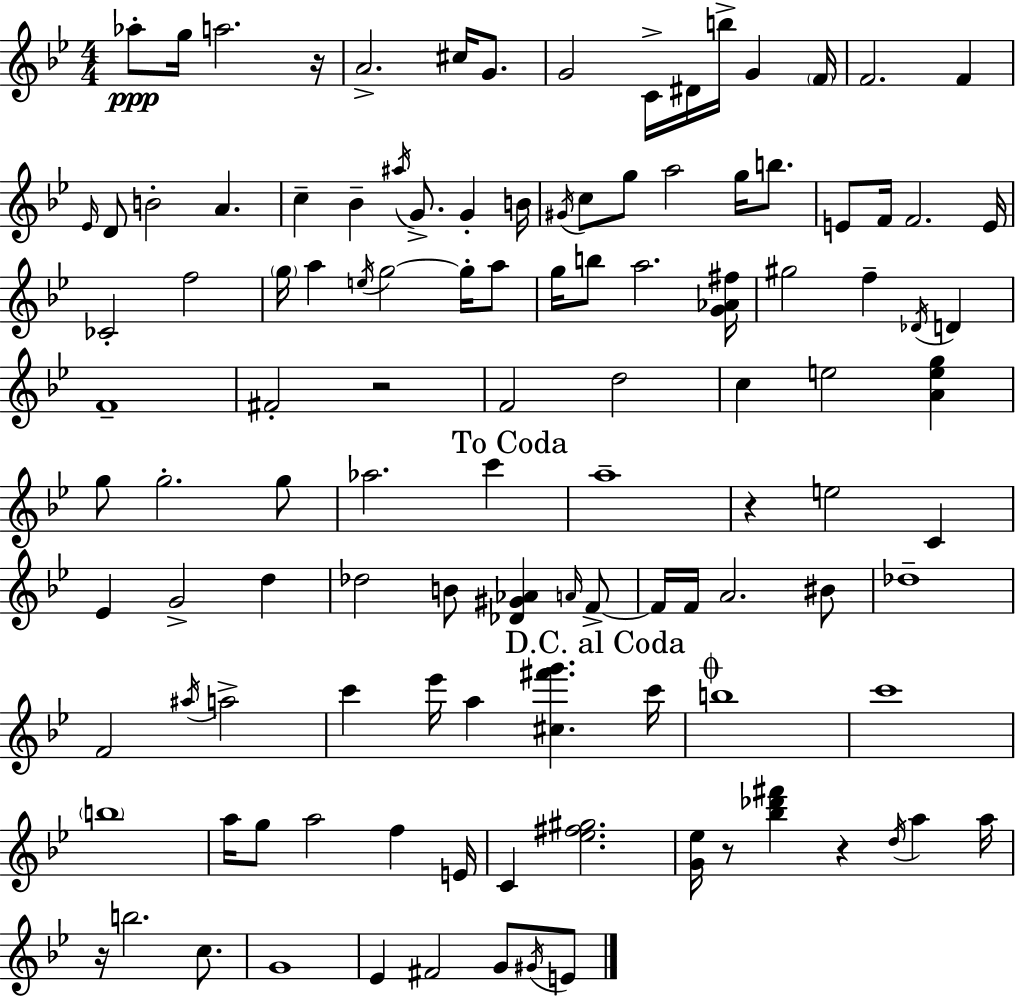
Ab5/e G5/s A5/h. R/s A4/h. C#5/s G4/e. G4/h C4/s D#4/s B5/s G4/q F4/s F4/h. F4/q {Eb4/s} D4/e B4/h A4/q. C5/q Bb4/q {A#5/s} G4/e. G4/q B4/s {G#4/s} C5/e G5/e A5/h G5/s B5/e. E4/e F4/s F4/h. E4/s Cb4/h F5/h G5/s A5/q {E5/s} G5/h G5/s A5/e G5/s B5/e A5/h. [G4,Ab4,F#5]/s G#5/h F5/q {Db4/s} D4/q F4/w F#4/h R/h F4/h D5/h C5/q E5/h [A4,E5,G5]/q G5/e G5/h. G5/e Ab5/h. C6/q A5/w R/q E5/h C4/q Eb4/q G4/h D5/q Db5/h B4/e [Db4,G#4,Ab4]/q {A4/s} F4/e F4/s F4/s A4/h. B#4/e Db5/w F4/h {A#5/s} A5/h C6/q Eb6/s A5/q [C#5,F#6,G6]/q. C6/s B5/w C6/w B5/w A5/s G5/e A5/h F5/q E4/s C4/q [Eb5,F#5,G#5]/h. [G4,Eb5]/s R/e [Bb5,Db6,F#6]/q R/q {D5/s} A5/q A5/s R/s B5/h. C5/e. G4/w Eb4/q F#4/h G4/e {G#4/s} E4/e